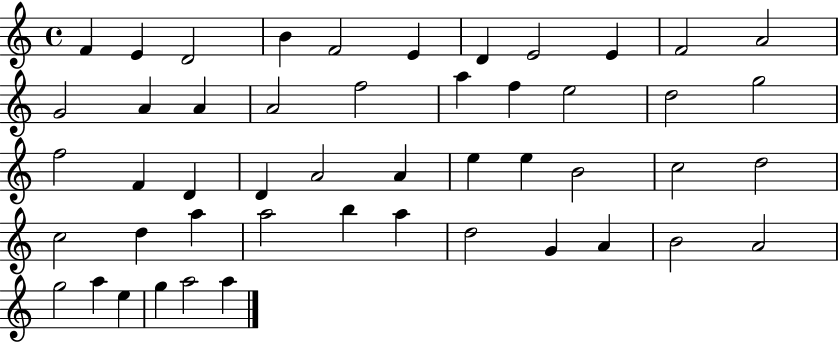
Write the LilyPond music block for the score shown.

{
  \clef treble
  \time 4/4
  \defaultTimeSignature
  \key c \major
  f'4 e'4 d'2 | b'4 f'2 e'4 | d'4 e'2 e'4 | f'2 a'2 | \break g'2 a'4 a'4 | a'2 f''2 | a''4 f''4 e''2 | d''2 g''2 | \break f''2 f'4 d'4 | d'4 a'2 a'4 | e''4 e''4 b'2 | c''2 d''2 | \break c''2 d''4 a''4 | a''2 b''4 a''4 | d''2 g'4 a'4 | b'2 a'2 | \break g''2 a''4 e''4 | g''4 a''2 a''4 | \bar "|."
}